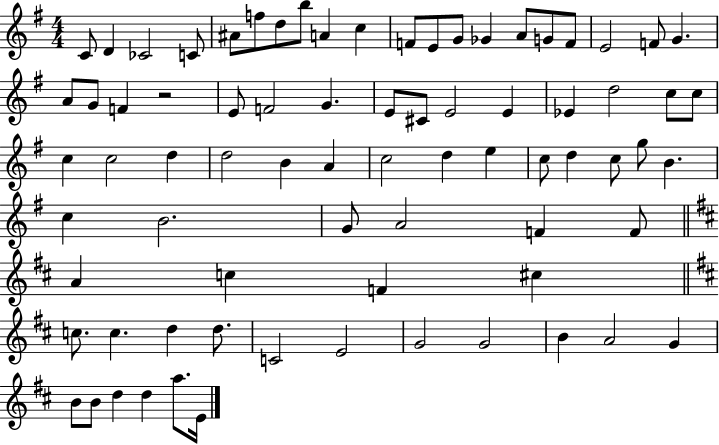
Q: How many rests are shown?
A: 1